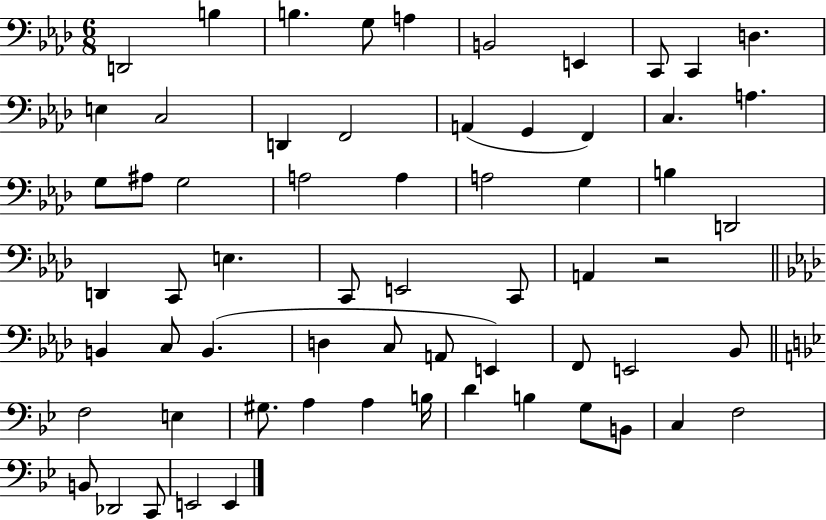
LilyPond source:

{
  \clef bass
  \numericTimeSignature
  \time 6/8
  \key aes \major
  d,2 b4 | b4. g8 a4 | b,2 e,4 | c,8 c,4 d4. | \break e4 c2 | d,4 f,2 | a,4( g,4 f,4) | c4. a4. | \break g8 ais8 g2 | a2 a4 | a2 g4 | b4 d,2 | \break d,4 c,8 e4. | c,8 e,2 c,8 | a,4 r2 | \bar "||" \break \key aes \major b,4 c8 b,4.( | d4 c8 a,8 e,4) | f,8 e,2 bes,8 | \bar "||" \break \key g \minor f2 e4 | gis8. a4 a4 b16 | d'4 b4 g8 b,8 | c4 f2 | \break b,8 des,2 c,8 | e,2 e,4 | \bar "|."
}